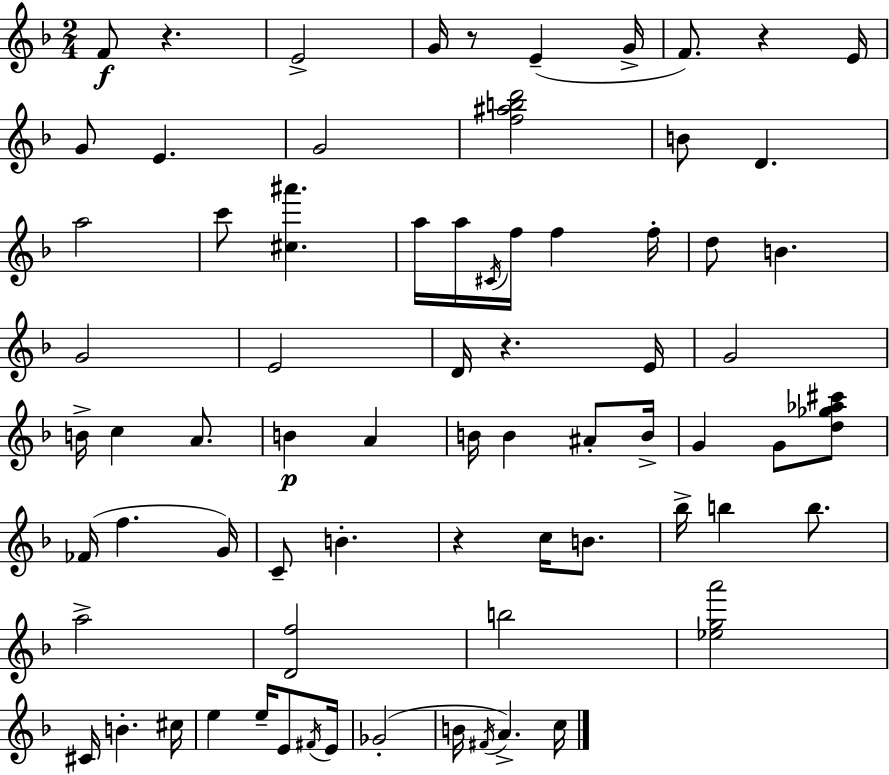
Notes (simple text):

F4/e R/q. E4/h G4/s R/e E4/q G4/s F4/e. R/q E4/s G4/e E4/q. G4/h [F5,A#5,B5,D6]/h B4/e D4/q. A5/h C6/e [C#5,A#6]/q. A5/s A5/s {C#4/s} F5/s F5/q F5/s D5/e B4/q. G4/h E4/h D4/s R/q. E4/s G4/h B4/s C5/q A4/e. B4/q A4/q B4/s B4/q A#4/e B4/s G4/q G4/e [D5,Gb5,Ab5,C#6]/e Fb4/s F5/q. G4/s C4/e B4/q. R/q C5/s B4/e. Bb5/s B5/q B5/e. A5/h [D4,F5]/h B5/h [Eb5,G5,A6]/h C#4/s B4/q. C#5/s E5/q E5/s E4/e {F#4/s} E4/s Gb4/h B4/s {F#4/s} A4/q. C5/s